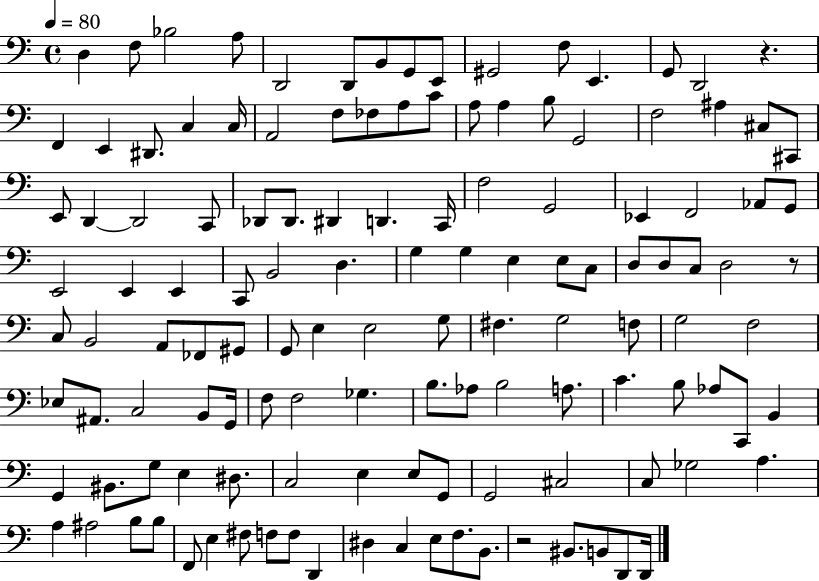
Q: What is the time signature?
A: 4/4